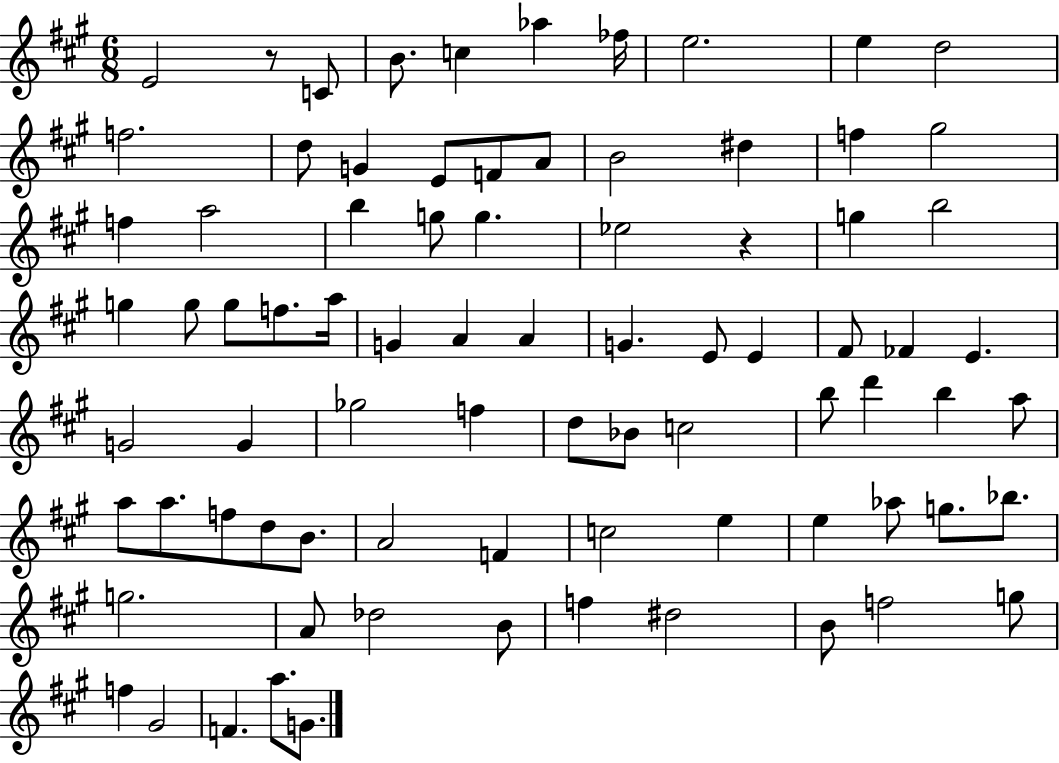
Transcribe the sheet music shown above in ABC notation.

X:1
T:
M:6/8
L:1/8
K:A
E4 z =C | B3/2 =c2 _a2 _f/2 | e6 | e2 d4 |
=f6 | d =G2 E =F A | B4 ^d2 | =f2 g4 |
=f2 a4 | b2 =g =g3 | _e4 z2 | =g2 b4 |
=g2 =g =g =f3/2 a/2 | =G2 A2 A2 | =G3 E E2 | F _F2 E3 |
=G4 =G2 | _g4 =f2 | d _B =c4 | b d'2 b2 a |
a a3/2 =f d B3/2 | A4 =F2 | =c4 e2 | e2 _a =g3/2 _b3/2 |
=g6 | A _d4 B | =f2 ^d4 | B =f4 =g |
=f2 G4 | =F3 a3/2 =G3/2 |]